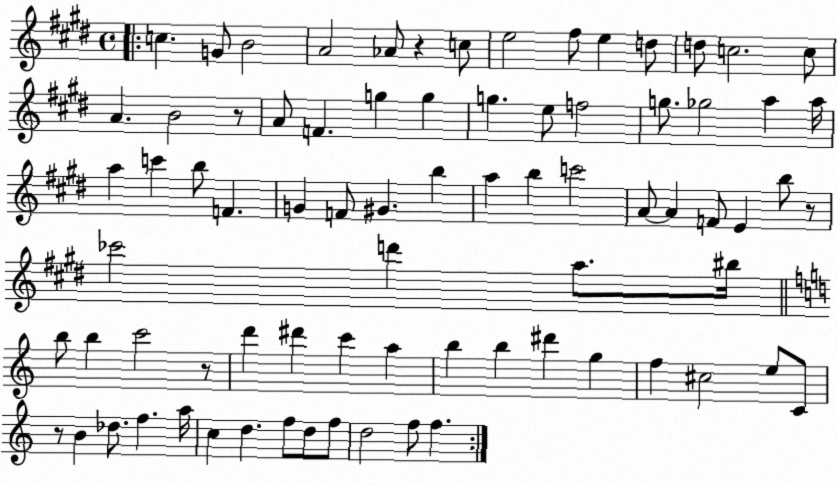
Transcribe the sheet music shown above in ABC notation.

X:1
T:
M:C
L:1/8
K:E
|: =c3 =G B4 | A4 _A z2 =c | e4 f e2 =d | =d =c6 =c |
A3 B4 z | A =F3 =g2 =g2 | =g3 e =f4 | =g3/2 _g4 a2 a/2 |
a2 =c'2 b =F3 | =G2 =F ^G3 b2 | a2 b2 =c'4 | A- A2 =F E2 b z |
_c'4 =d'2 a3/2 ^b/2 ||
K:C
b b2 c'4 z | d'2 ^d'2 c'2 a2 | b2 b2 ^d'2 g2 | f2 ^c4 e =C |
z B2 _d3/2 f3 a/2 | c2 d3 f d f | d4 f f3 :|